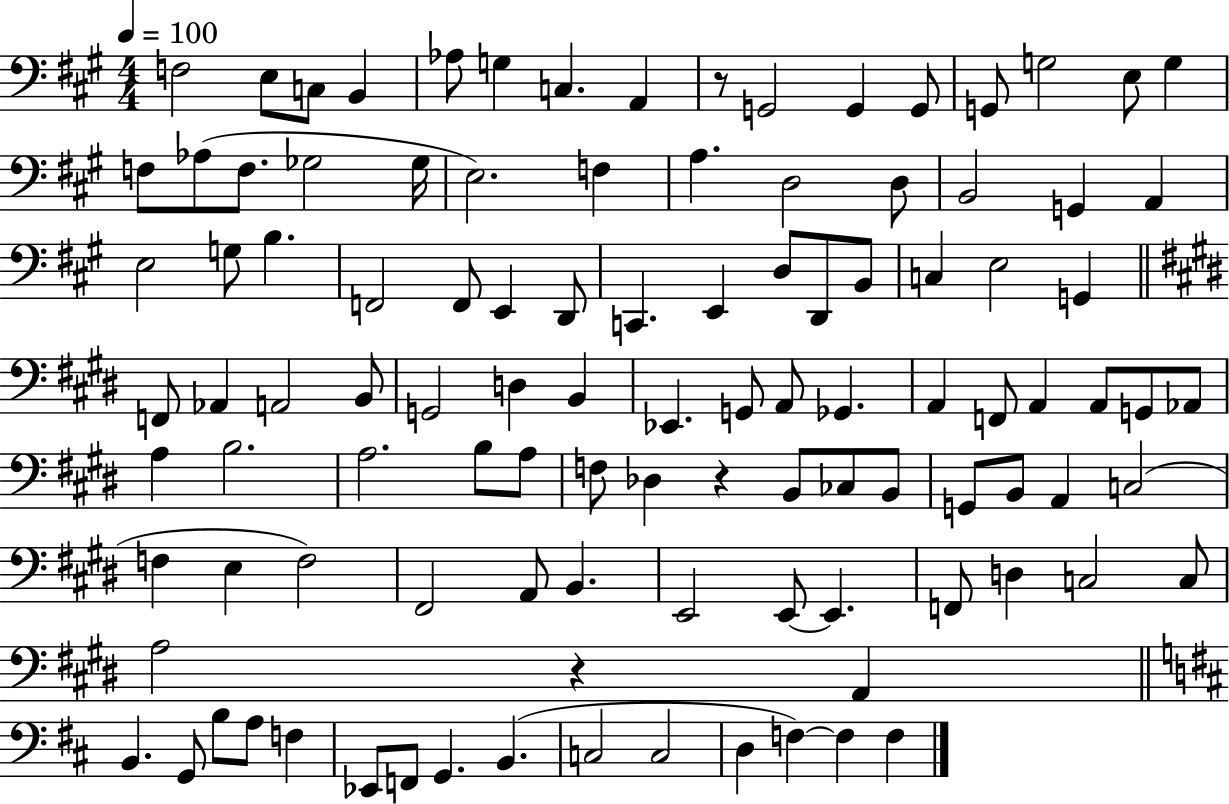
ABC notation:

X:1
T:
M:4/4
L:1/8
Q:1/4=100
K:A clef=bass
=F,4 E, =C, B,,2 | _A, =G,2 =C,3 =A,,2 | z =G,,4 =G,,2 =G,, | =G,, =G,4 E, =G,2 |
=F, (_A, =F,3/2 _G,4 _G,/2 | E,6) =F,2 | A,3 D,4 D, | B,,4 =G,,2 A,,2 |
E,4 =G, B,3 | =F,,4 =F,, E,,2 D,, | =C,,3 E,,2 D, D,, B,, | =C,2 E,4 =G,,2 ||
K:E clef=bass
=F,, _A,,2 =A,,4 B,, | =G,,4 =D,2 B,,2 | _E,,3 =G,, A,, _G,,3 | A,,2 =F,, A,,2 A,, =G,, _A,, |
A,2 B,6 | A,6 B, A, | =F, _D,2 z2 B,, _C, B,, | =G,, B,, A,,2 (=C,4 |
=F,2 E,2 =F,4) | F,,4 A,, B,,3 | E,,4 E,,- E,,3 | =F,, =D,2 =C,4 =C, |
A,4 z2 A,,2 ||
K:D clef=bass
B,,3 G,, B, A, =F,2 | _E,, =F,, G,,3 (B,,3 | =C,4 =C,4 | D,2 =F,2-) =F,2 =F,2 |]